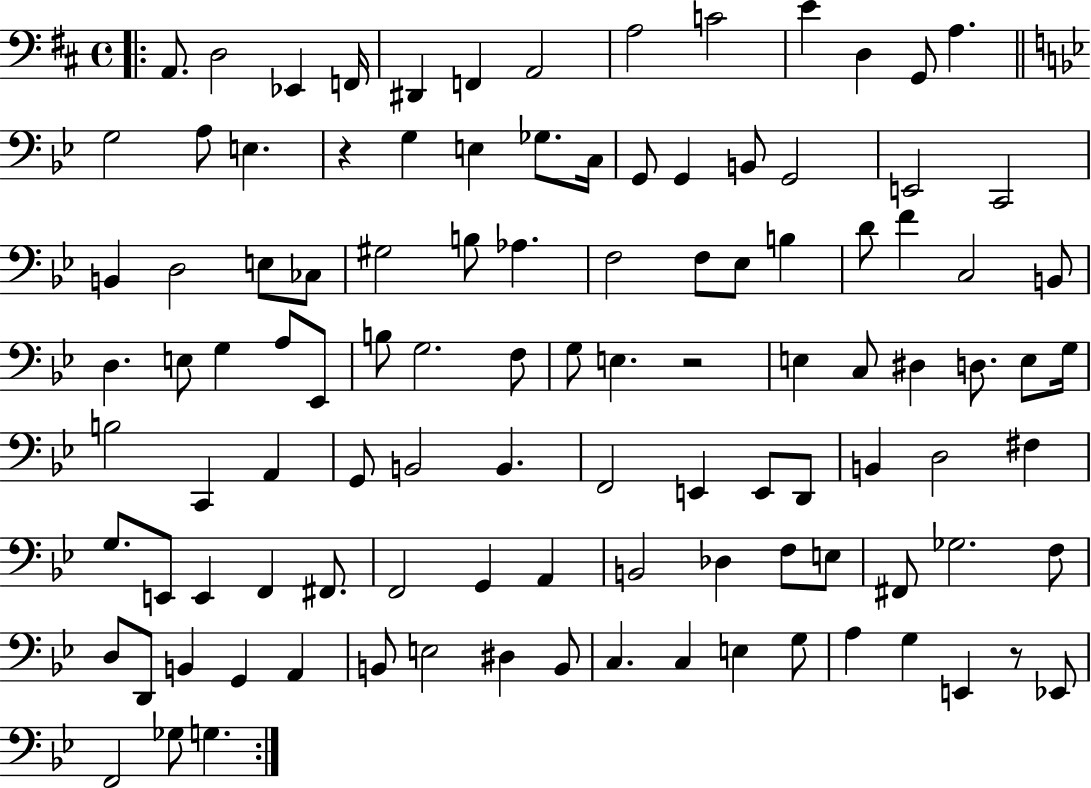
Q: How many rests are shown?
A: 3